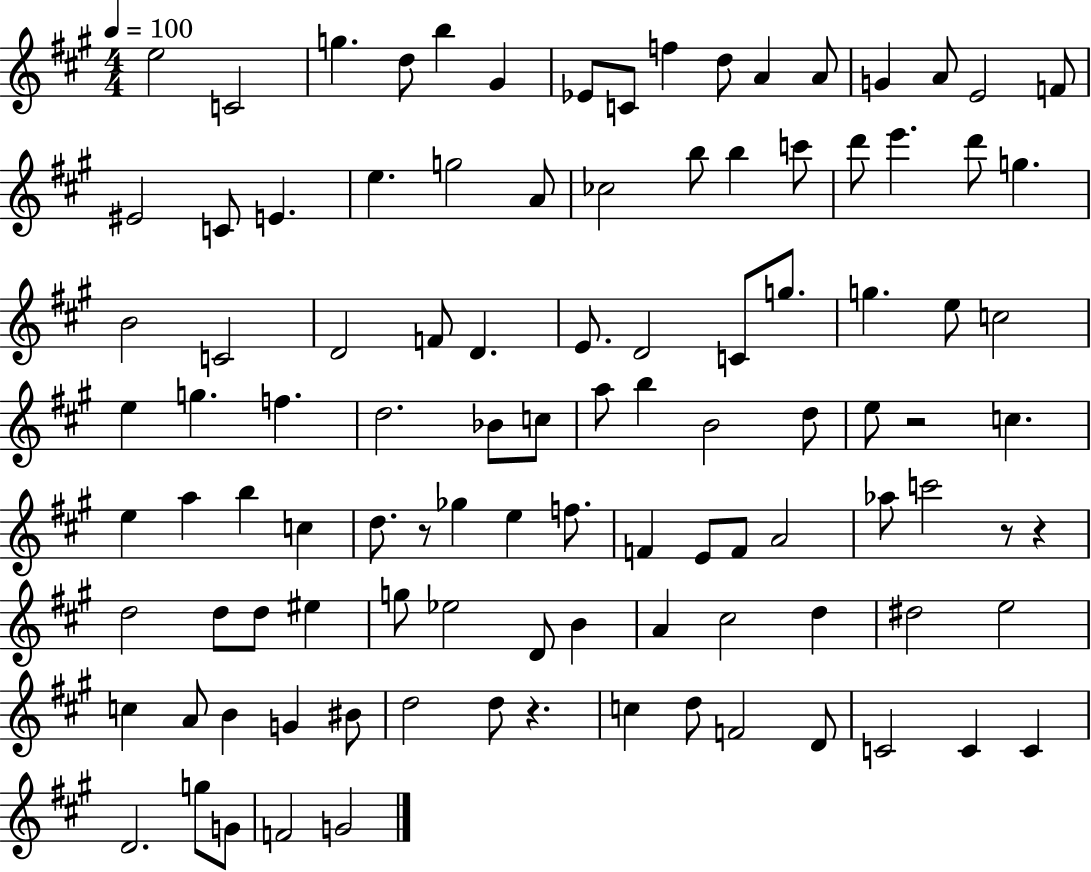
E5/h C4/h G5/q. D5/e B5/q G#4/q Eb4/e C4/e F5/q D5/e A4/q A4/e G4/q A4/e E4/h F4/e E#4/h C4/e E4/q. E5/q. G5/h A4/e Cb5/h B5/e B5/q C6/e D6/e E6/q. D6/e G5/q. B4/h C4/h D4/h F4/e D4/q. E4/e. D4/h C4/e G5/e. G5/q. E5/e C5/h E5/q G5/q. F5/q. D5/h. Bb4/e C5/e A5/e B5/q B4/h D5/e E5/e R/h C5/q. E5/q A5/q B5/q C5/q D5/e. R/e Gb5/q E5/q F5/e. F4/q E4/e F4/e A4/h Ab5/e C6/h R/e R/q D5/h D5/e D5/e E#5/q G5/e Eb5/h D4/e B4/q A4/q C#5/h D5/q D#5/h E5/h C5/q A4/e B4/q G4/q B#4/e D5/h D5/e R/q. C5/q D5/e F4/h D4/e C4/h C4/q C4/q D4/h. G5/e G4/e F4/h G4/h